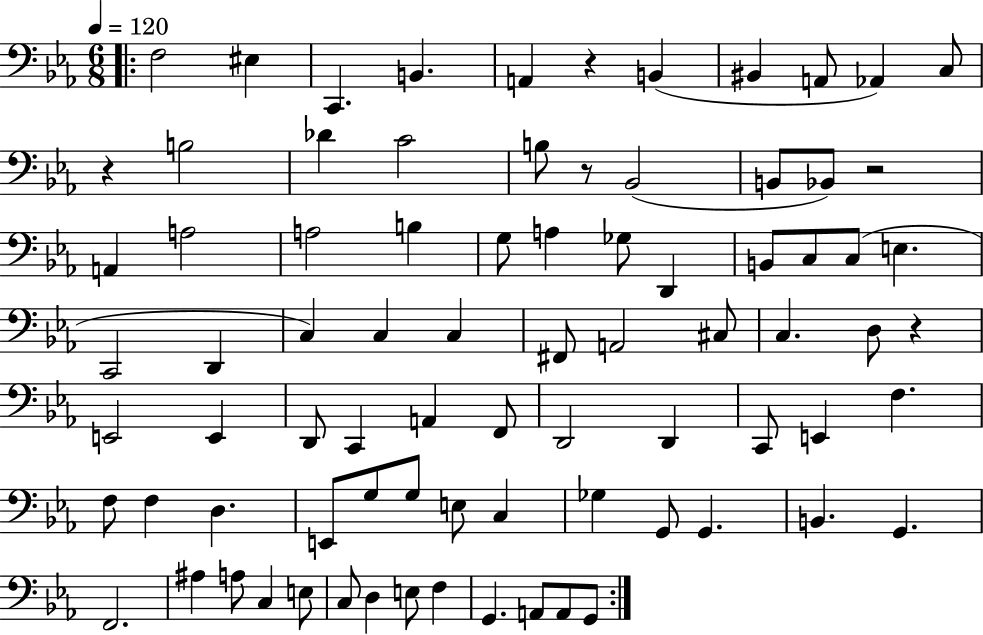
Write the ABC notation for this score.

X:1
T:
M:6/8
L:1/8
Q:1/4=120
K:Eb clef=bass
|: F,4 ^E,2 | C,,3 =B,,3 | =A,,2 z2 (=B,,2 | ^B,,2 =A,, _A,,2) C, |
z2 =B,4 | _D2 C4 | =B, z (_B,,4 | =B,, _B,,) z4 |
=A,,2 =A,4 | =A,4 =B,2 | G, =A,2 _G, D,,2 | =B,, C, (C, =E,3 |
C,,4 D,,2 | C,2) C,2 C,2 | ^F,, =A,,4 ^C, | C,3 D, z2 |
=E,,4 =E,,2 | D,, C,,2 =A,,2 F,, | D,,4 D,,2 | C,, =E,,2 F,3 |
F, F,2 D,3 | =E,, G, G, =E, C,2 | _G,2 =G,, =G,,3 | =B,,3 G,,3 |
F,,6 | ^A,2 =A, C,2 =E, | C, D,2 =E, F,2 | G,,3 =A,, =A,, G,, :|